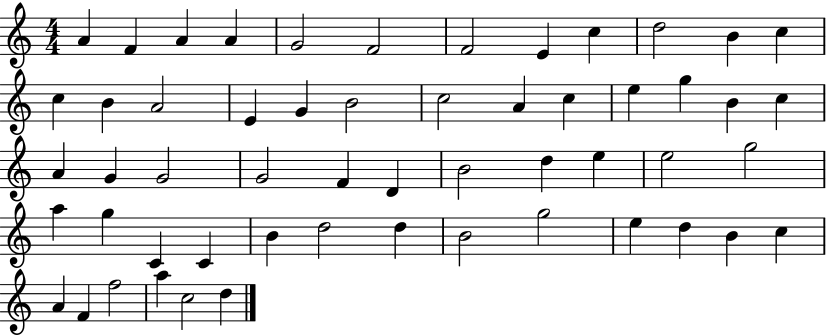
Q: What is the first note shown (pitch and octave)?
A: A4